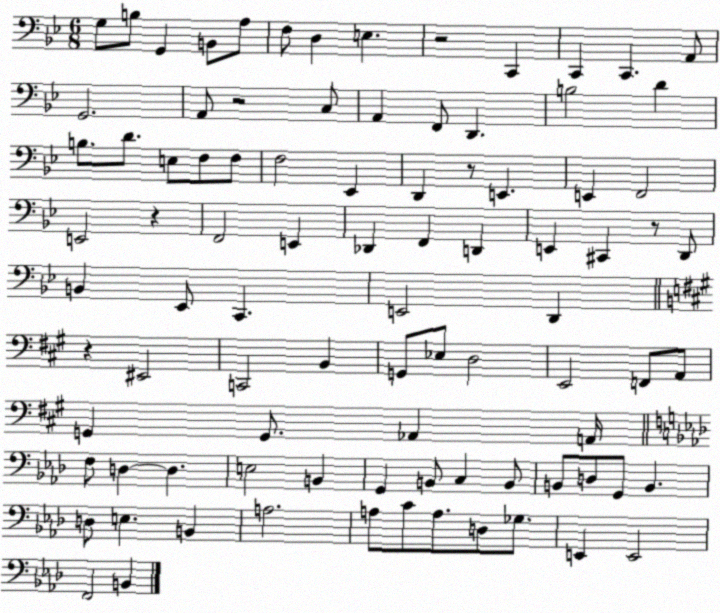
X:1
T:
M:6/8
L:1/8
K:Bb clef=bass
G, =B, G,,2 =B,, A, | F, D,2 =E,3 | z4 C,,2 | C,,2 C,,3 A,, |
G,,6 | A,, z4 C, | A,,2 F,, D,,3 | =B,4 D2 |
=B,3/2 D3/2 =E, F, F, | F,4 E,,2 | D,,2 z =E,,3 | =E,,2 F,,4 |
=E,,4 z2 | F,,4 =E,,2 | _D,,2 F,,2 =D,,2 | =E,,2 ^C,,2 z D,, |
=B,,2 E,, C,,3 | =E,,4 D,,2 ||
K:A clef=bass
z2 ^E,,4 | =C,,4 B,,2 | =G,, _E, D,4 | E,,4 =F,, A,, |
=G,,2 =G,,3/2 _A,,2 =A,,/2 ||
K:Fm clef=bass
F, =D,2- =D,3 | =E,4 =B,,2 | G,,2 =B,, C,2 =B,, | =B,, =D, G,, =B,,3 |
=D, =E,3 =B,,2 | =A,6 | =A, C =A,3/2 =D, _G,3/2 | =E,,2 =E,,4 |
F,,4 =B,,2 |]